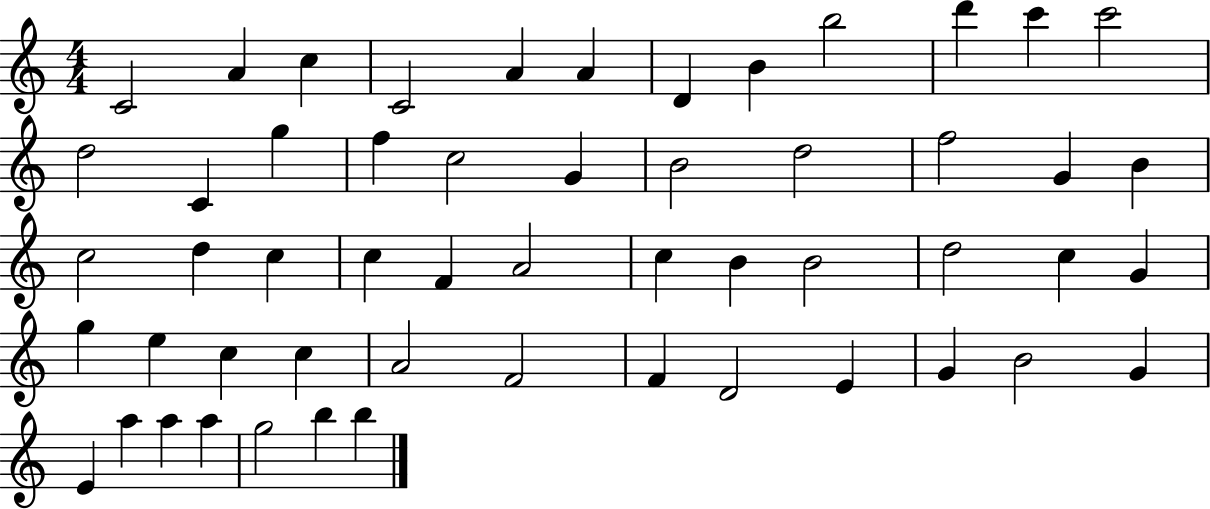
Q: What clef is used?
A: treble